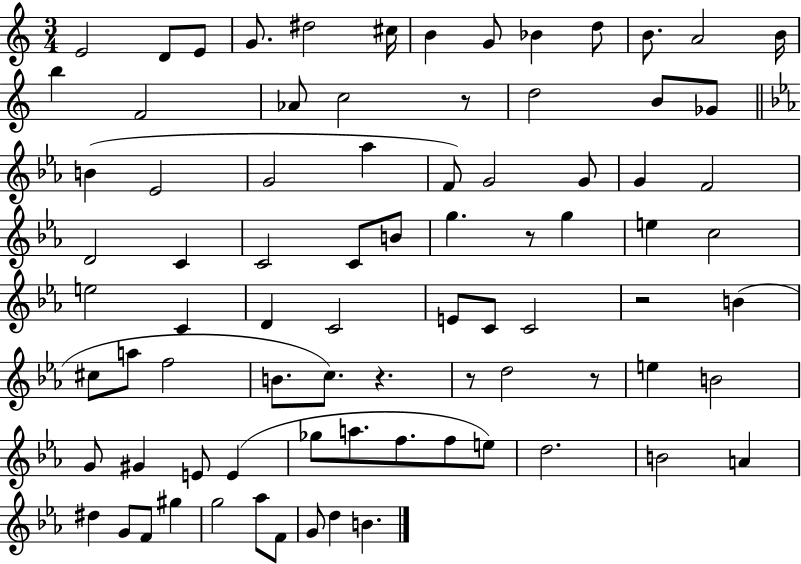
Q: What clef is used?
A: treble